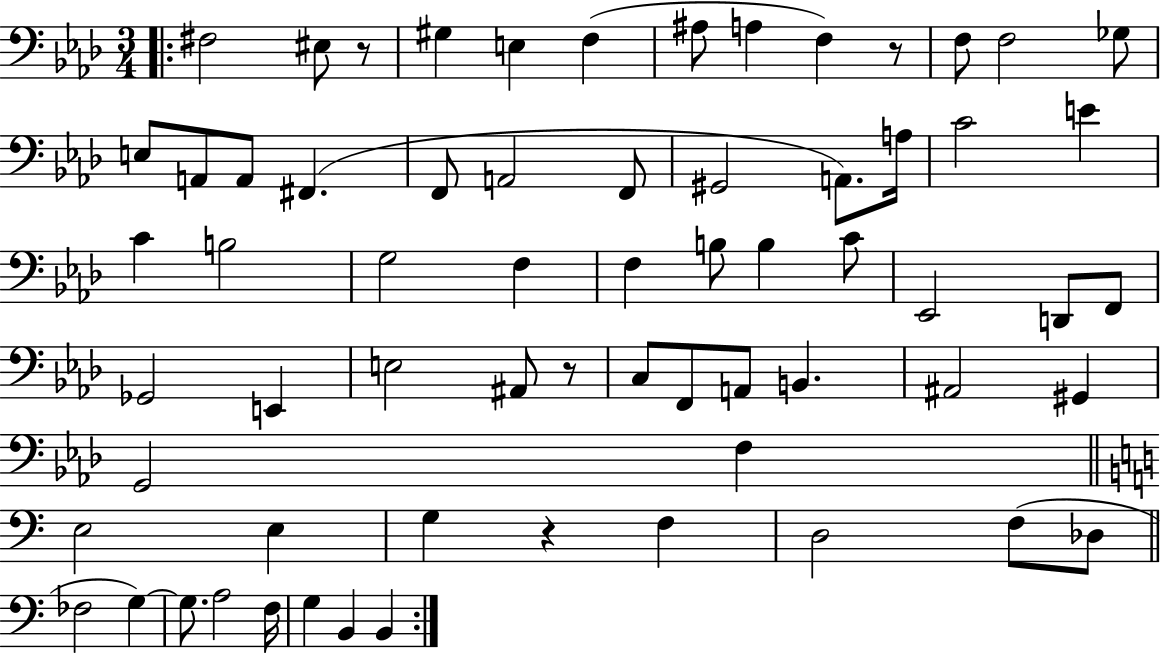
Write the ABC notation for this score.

X:1
T:
M:3/4
L:1/8
K:Ab clef=bass
|: ^F,4 ^E, z | ^G,2 =E,2 (F,2 | ^A, =A,2 F,2) z | F, F,4 _G, |
=E, =A,, =A,, (^F,,3 | F,, =A,,4 F,, | ^G,,4 =A,,3/2) =A,/2 | C4 =E2 |
C2 =B,4 | G,4 F,2 | F,2 =B, =B,2 C | E,,4 =D,, F,, |
_G,,4 =E,,2 | =E,4 ^A,, z | C, F,, =A,, =B,,3 | ^A,,4 ^G,,2 |
G,,4 F,2 ||
K:Am clef=bass
E,4 E,2 | G,2 z2 F,2 | D,4 (F, _D, ||
K:C clef=bass
_F,4 G,2-) | G,3/2 A,4 F,/2 | G,2 B,,2 B,,2 :|